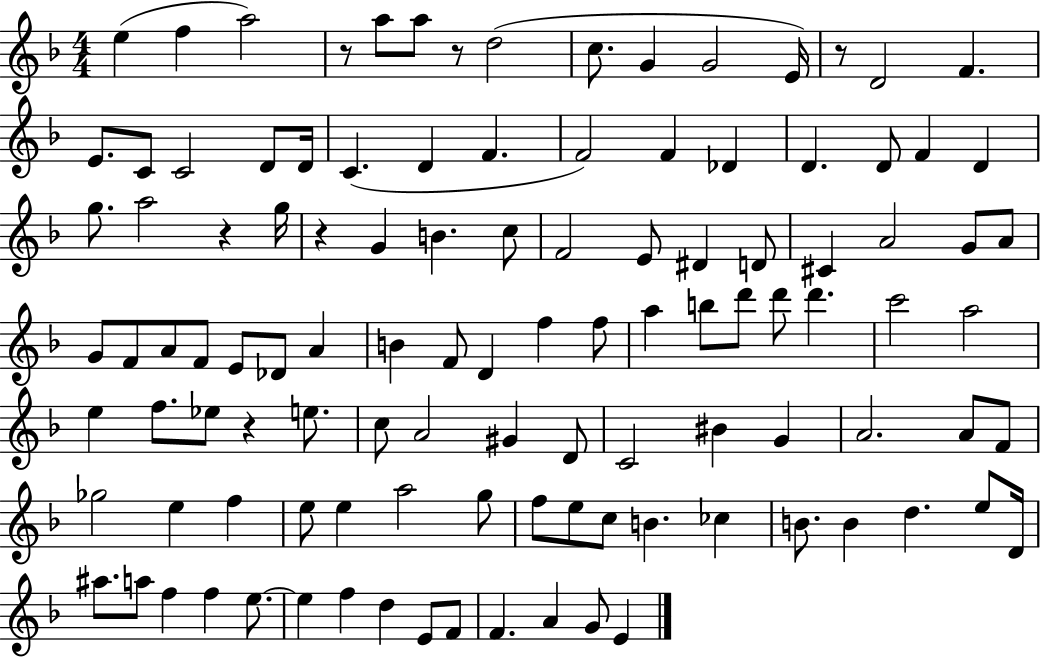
{
  \clef treble
  \numericTimeSignature
  \time 4/4
  \key f \major
  e''4( f''4 a''2) | r8 a''8 a''8 r8 d''2( | c''8. g'4 g'2 e'16) | r8 d'2 f'4. | \break e'8. c'8 c'2 d'8 d'16 | c'4.( d'4 f'4. | f'2) f'4 des'4 | d'4. d'8 f'4 d'4 | \break g''8. a''2 r4 g''16 | r4 g'4 b'4. c''8 | f'2 e'8 dis'4 d'8 | cis'4 a'2 g'8 a'8 | \break g'8 f'8 a'8 f'8 e'8 des'8 a'4 | b'4 f'8 d'4 f''4 f''8 | a''4 b''8 d'''8 d'''8 d'''4. | c'''2 a''2 | \break e''4 f''8. ees''8 r4 e''8. | c''8 a'2 gis'4 d'8 | c'2 bis'4 g'4 | a'2. a'8 f'8 | \break ges''2 e''4 f''4 | e''8 e''4 a''2 g''8 | f''8 e''8 c''8 b'4. ces''4 | b'8. b'4 d''4. e''8 d'16 | \break ais''8. a''8 f''4 f''4 e''8.~ | e''4 f''4 d''4 e'8 f'8 | f'4. a'4 g'8 e'4 | \bar "|."
}